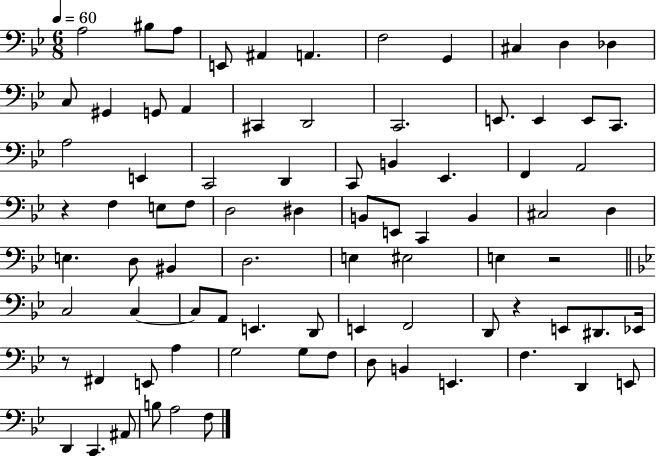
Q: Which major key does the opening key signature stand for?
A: Bb major